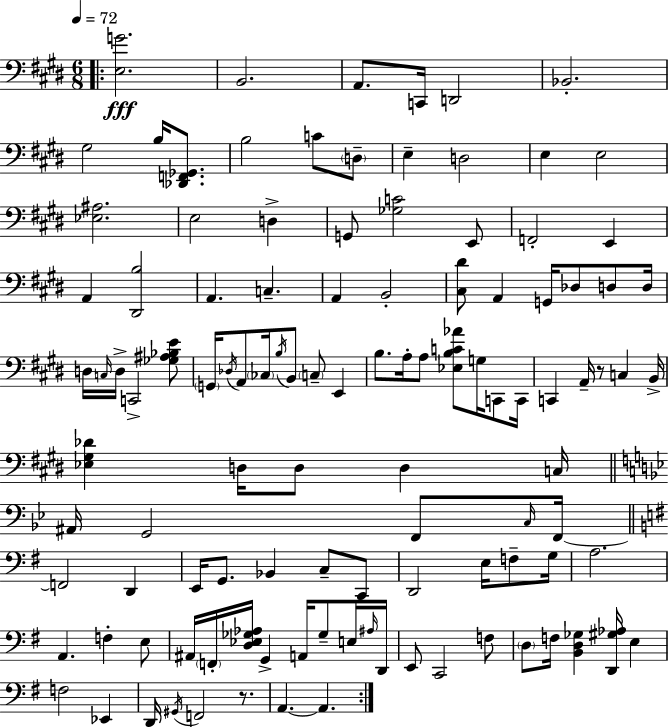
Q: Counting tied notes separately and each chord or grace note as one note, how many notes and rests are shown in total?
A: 111